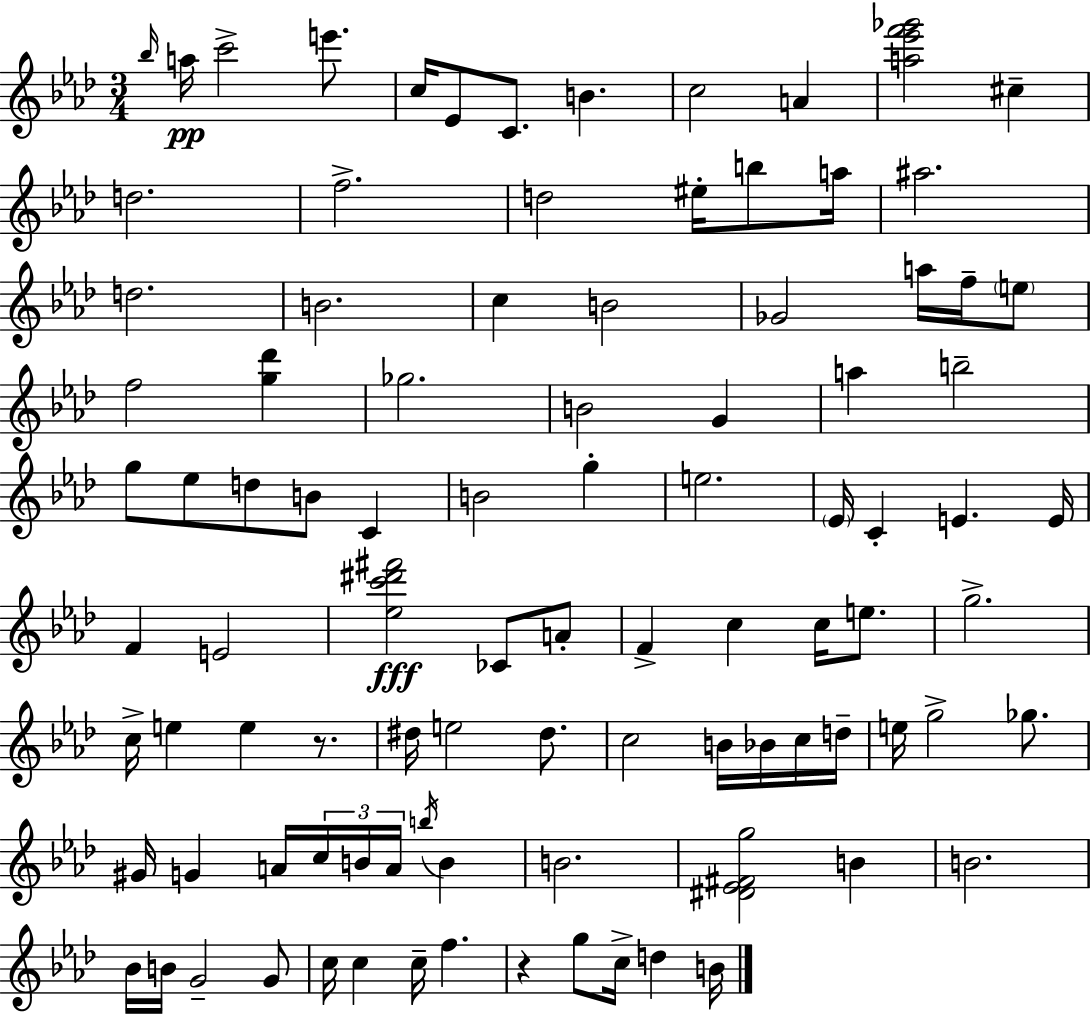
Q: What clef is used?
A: treble